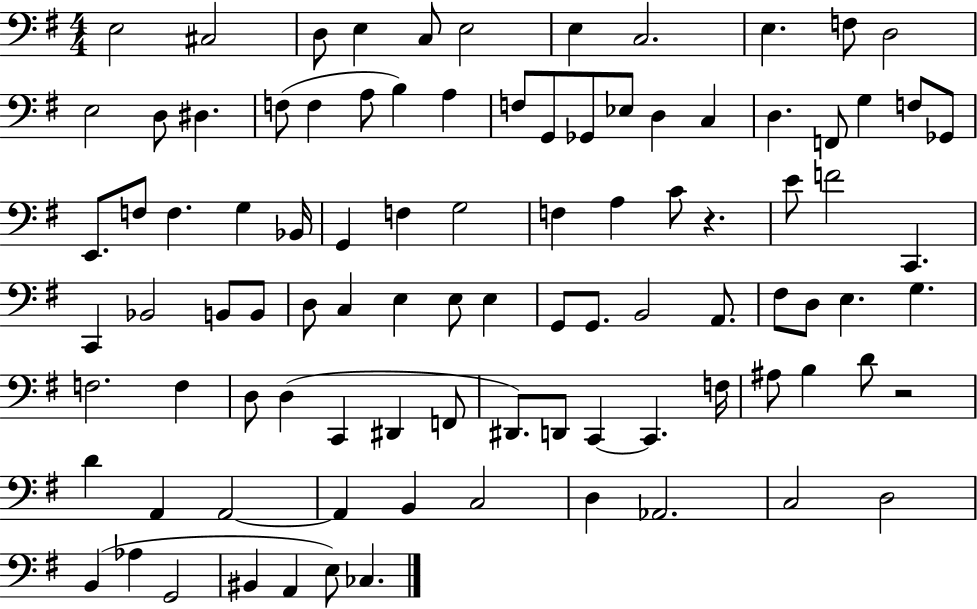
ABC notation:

X:1
T:
M:4/4
L:1/8
K:G clef=bass
E,4 ^C,4 | D, E,2 C, E,4 | E,2 C,6 | E,3 =F, D,4 |
E,4 D, ^D,3 | (=F, =F,2 A, B,2) A,2 | =F, G,, _G,, _E, D,2 C,2 | D,3 =F,, G,2 =F, _G,, |
E,,3/2 =F, =F,3 G,2 _B,,/2 | G,,2 =F,2 G,4 | =F,2 A,2 C z3 | E =F4 C,,3 |
C,,2 _B,,4 =B,, =B,, | D, C,2 E,2 E, E,2 | G,, G,,3/2 B,,4 A,,3/2 | F, D, E,3 G,3 |
=F,6 =F,2 | D, (D,2 C,,2 ^D,,2 =F,, | ^D,,3/2) =D,, C,,2- C,,3 =F,/2 | ^A, B,2 D z4 |
D2 A,,2 A,,4- | A,,2 B,,2 C,4 | D,2 _A,,6 | C,4 D,4 |
(B,,2 _A,2 G,,4 | ^B,,2 A,,2 E,) _C,3 |]